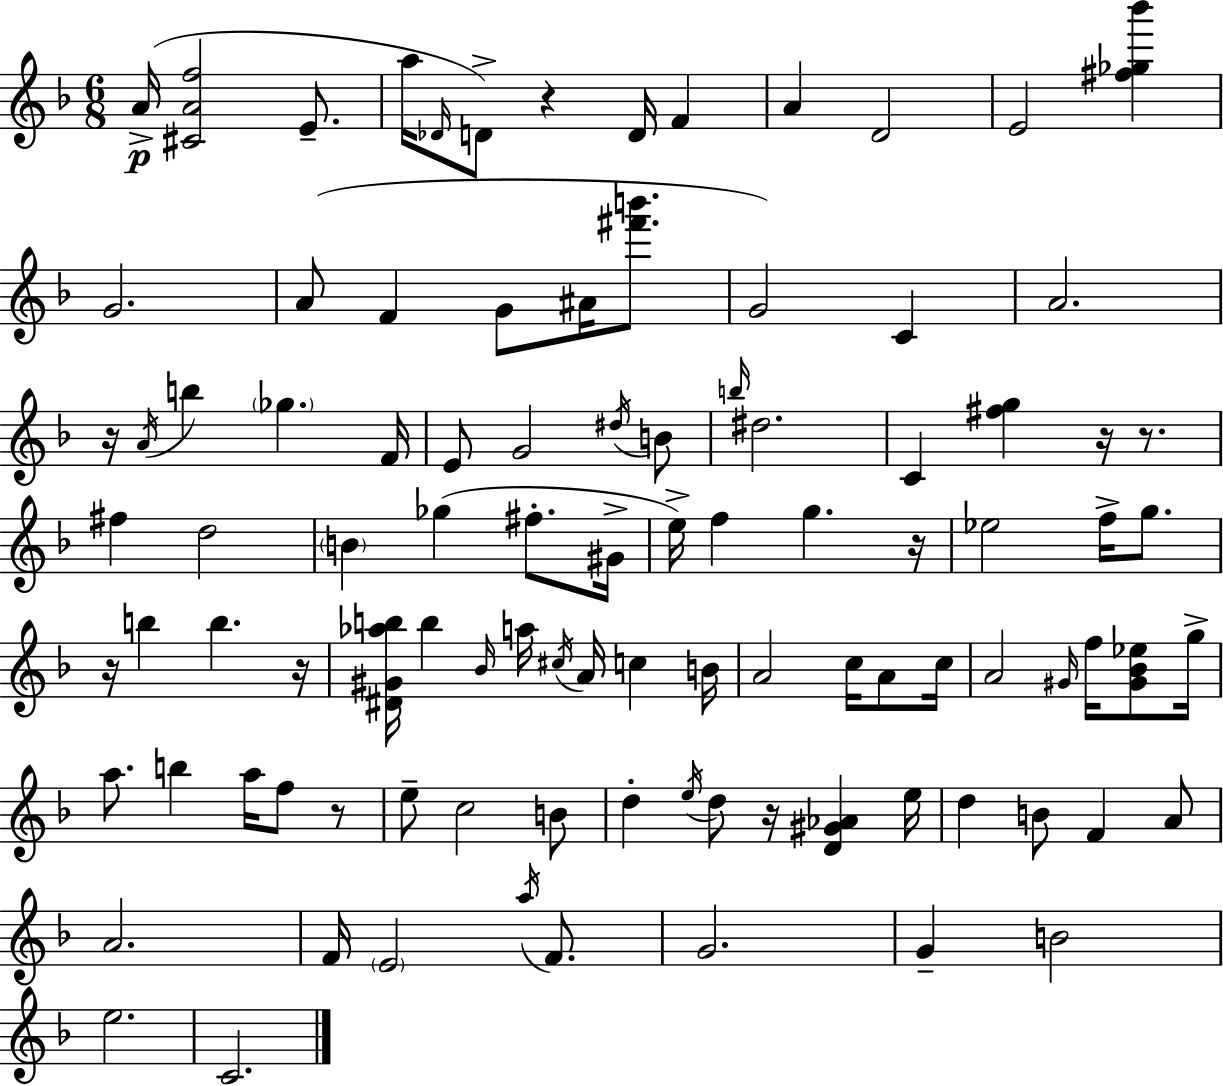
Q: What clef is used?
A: treble